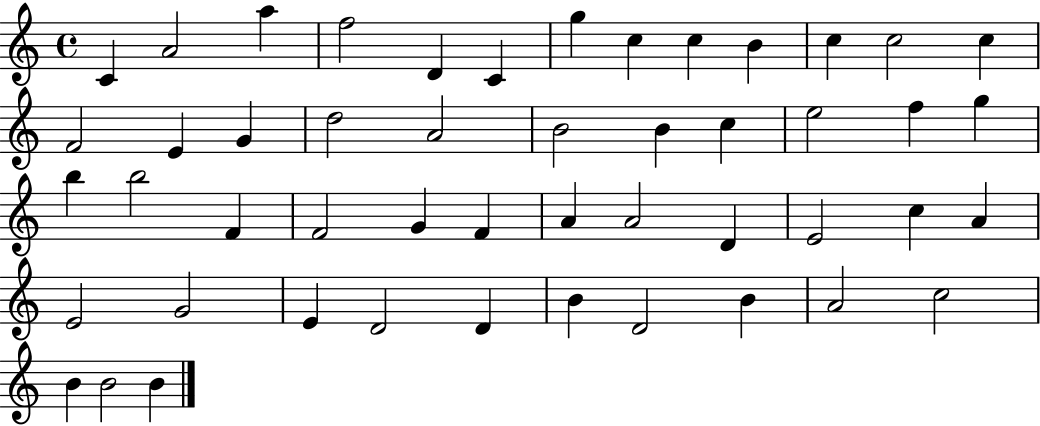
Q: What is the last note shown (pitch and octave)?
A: B4